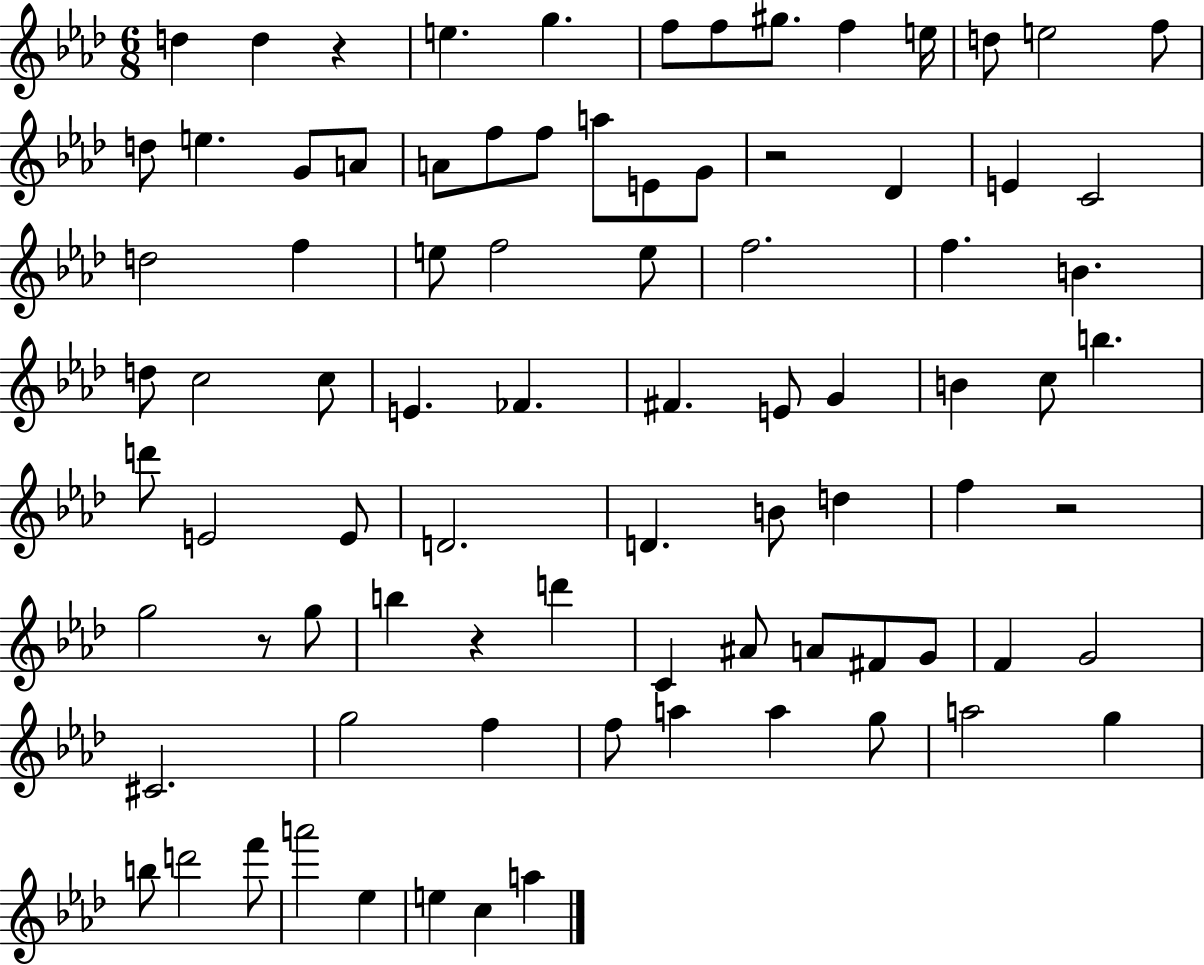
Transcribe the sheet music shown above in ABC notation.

X:1
T:
M:6/8
L:1/8
K:Ab
=d2 =d2 z2 | =e3 g3 | f f ^g3/2 f2 =e/2 | =d =e4 f |
=d =e3 G =A | =A f f =a =E G | z4 D2 | =E2 C4 |
=d4 f2 | =e f4 =e | f6 | f3 =B3 |
=d c4 c | =E3 _F3 | ^F3 =E G2 | =B2 c =b3 |
=d' =E4 =E | =D6 | =D3 =B =d2 | f2 z4 |
g4 z g | =b2 z2 =d'2 | C2 ^A =A ^F G | F2 G4 |
^C6 | g4 f2 | f =a2 =a2 g | =a4 g2 |
=b =d'4 f' | =a'4 e2 | =e2 c2 =a2 |]